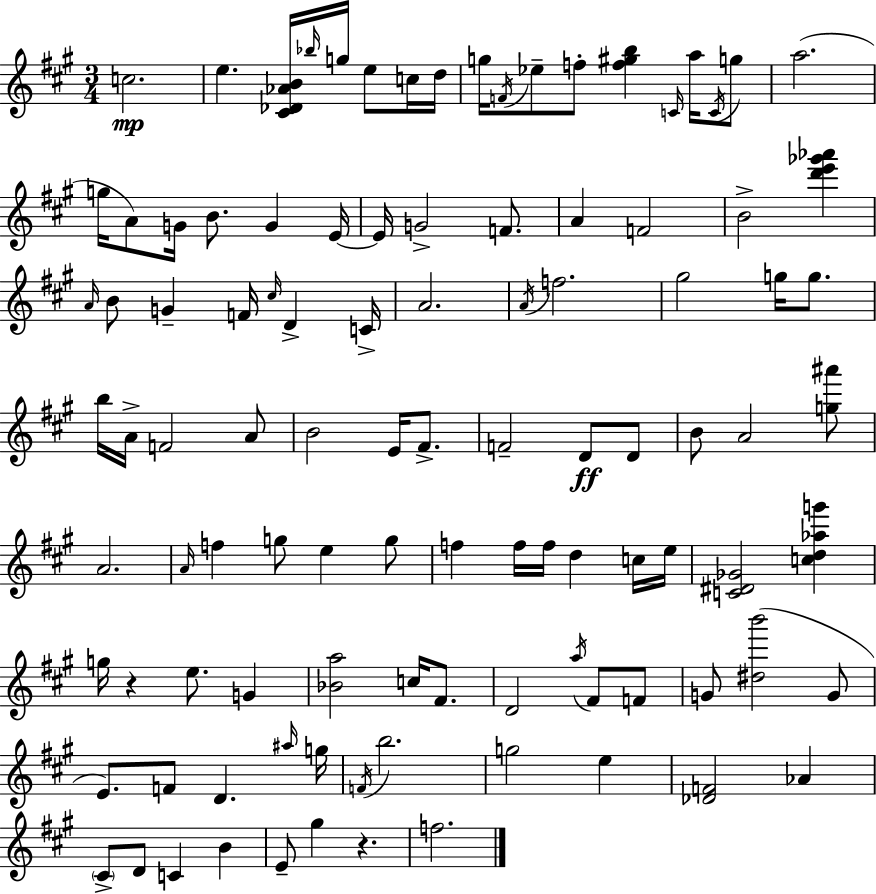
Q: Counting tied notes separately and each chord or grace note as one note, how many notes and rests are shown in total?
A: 104